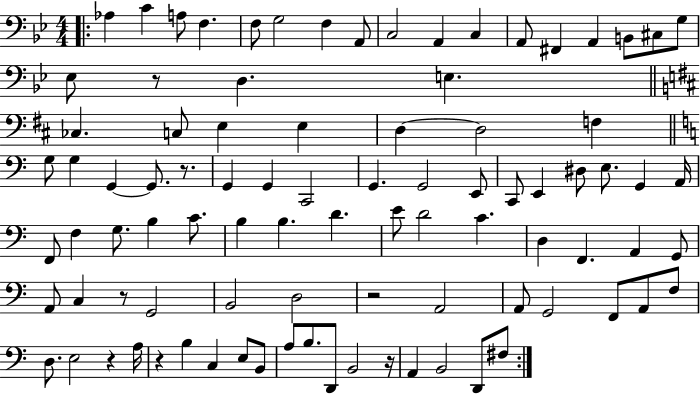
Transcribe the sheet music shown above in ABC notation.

X:1
T:
M:4/4
L:1/8
K:Bb clef=bass
|: _A,2 C2 =A, F,3 | F, G,4 F,2 A,, | C,4 A,,2 C,2 | A,, ^F,,2 A,,2 =B,, ^C, G, |
E, z D,3 =E,3 ||
K:D clef=bass
_C,3 =C, E,2 E,2 | D,2- D,4 =F,2 ||
K:Am clef=bass
G, G,2 G,,2- G,,3/2 z3/2 | G,,2 G,,2 C,,4 | G,,3 G,,4 E,, | C,, E,,2 ^D, E,3/2 G,,2 A,,/2 |
F,, F,2 G,3/2 B,2 C3/2 | B,2 B,3 D3 | E D4 C3 | D,2 F,,3 A,,2 G,, |
A,, C,2 z G,,4 | B,,4 D,4 | z4 A,,4 | A,, G,,4 F,, A,, F, |
D,3/2 E,4 z2 A,/2 | z2 B,2 C,2 E, B,, | A, B,3/2 D,, B,,4 z/2 | A,,2 B,,4 D,, ^F, :|